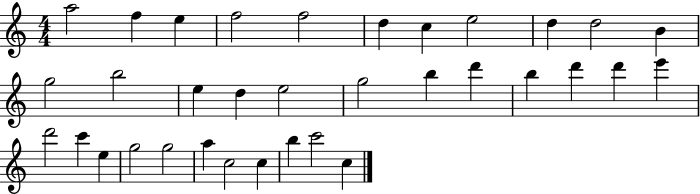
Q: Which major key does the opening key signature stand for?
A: C major